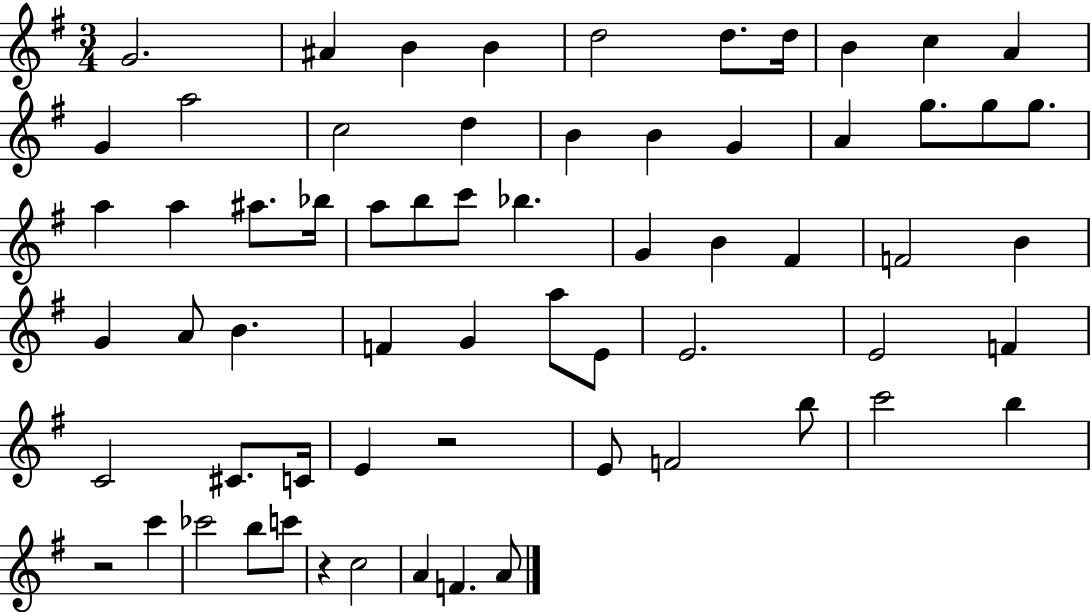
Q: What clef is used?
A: treble